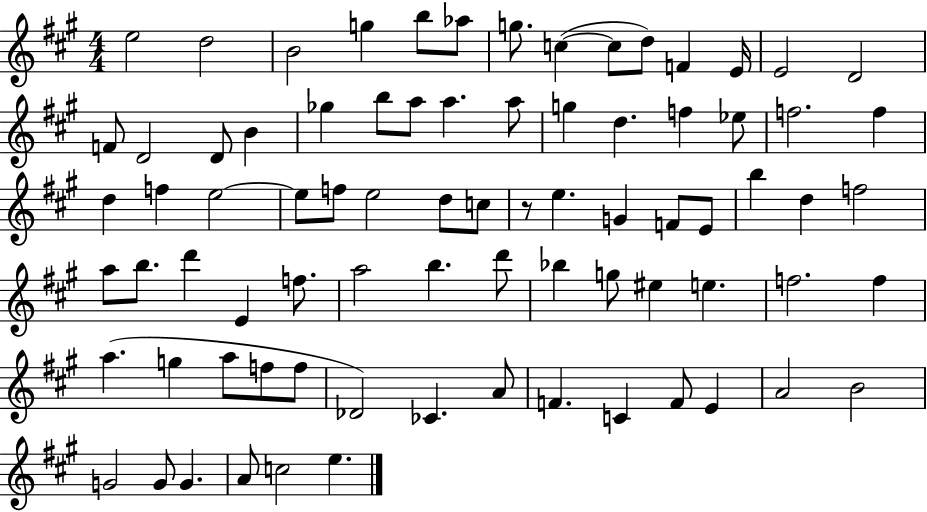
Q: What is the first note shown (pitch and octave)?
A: E5